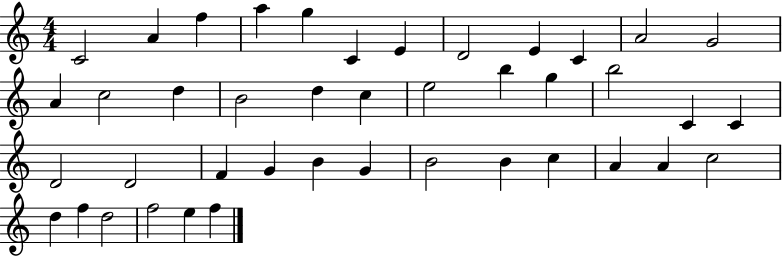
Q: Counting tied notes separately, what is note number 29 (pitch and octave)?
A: B4